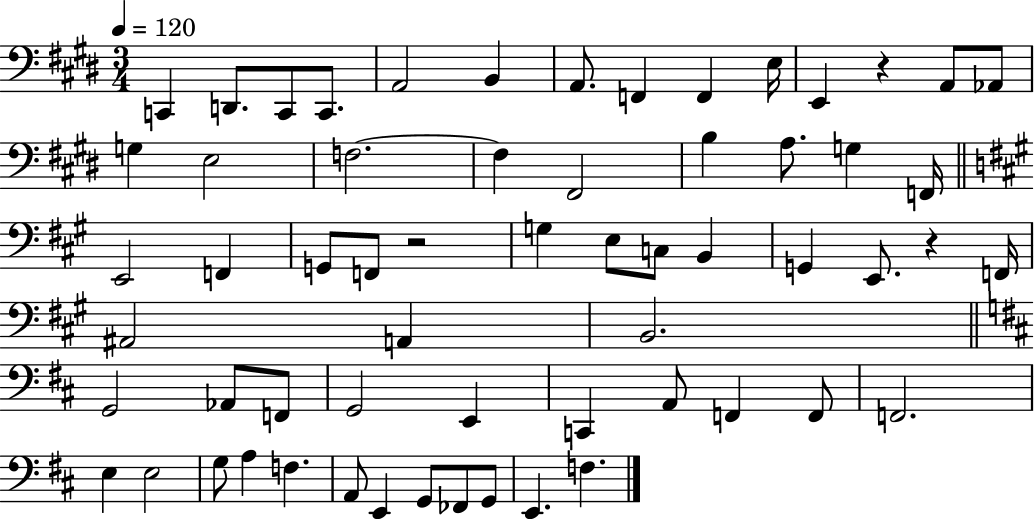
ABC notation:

X:1
T:
M:3/4
L:1/8
Q:1/4=120
K:E clef=bass
=C,,2 =D,,3/2 =C,, =C,,3/2 | A,,4 B,,2 | A,,3/2 =F,,2 =F,,2 E,/2 | E,,2 z2 A,, _A,, |
=G,2 E,4 | =F,6- | =F,2 ^F,,4 | B,2 A,3/2 =G,2 =F,,/2 ||
K:A clef=bass
E,,4 =F,,2 | =G,, =F,, z4 | =G,2 E, =C, B,,2 | =G,,2 E,,3/2 z2 =F,,/2 |
^A,,4 =A,,2 | B,,6 ||
K:Bm clef=bass
G,,4 _A,, =F,, | G,,4 E,,2 | =C,,2 A,, =F,,2 =F,, | =F,,6 |
E,2 E,4 | G, A,2 =F,3 | A,, E,,2 G,, _F,, G,, | E,,3 =F,3 |]